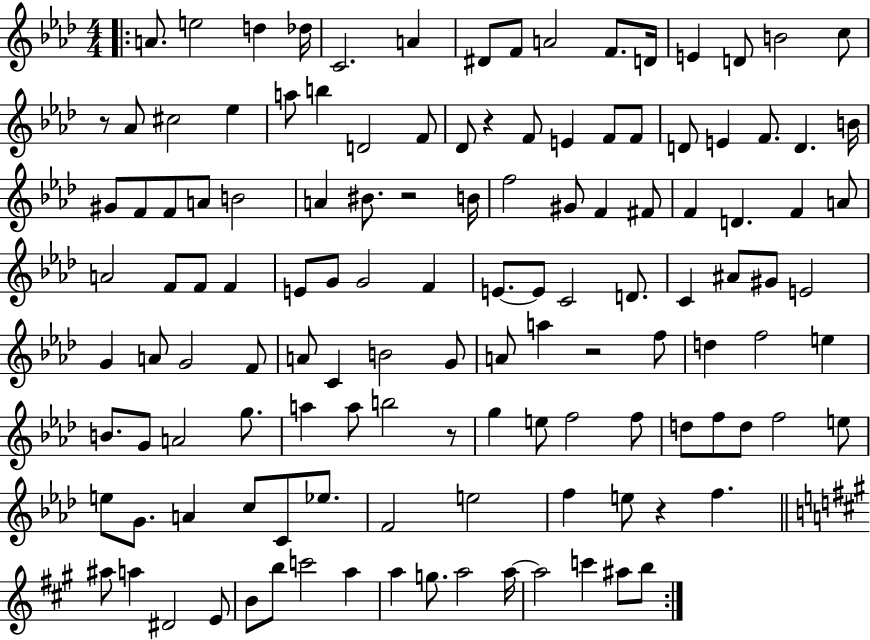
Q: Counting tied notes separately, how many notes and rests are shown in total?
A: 127